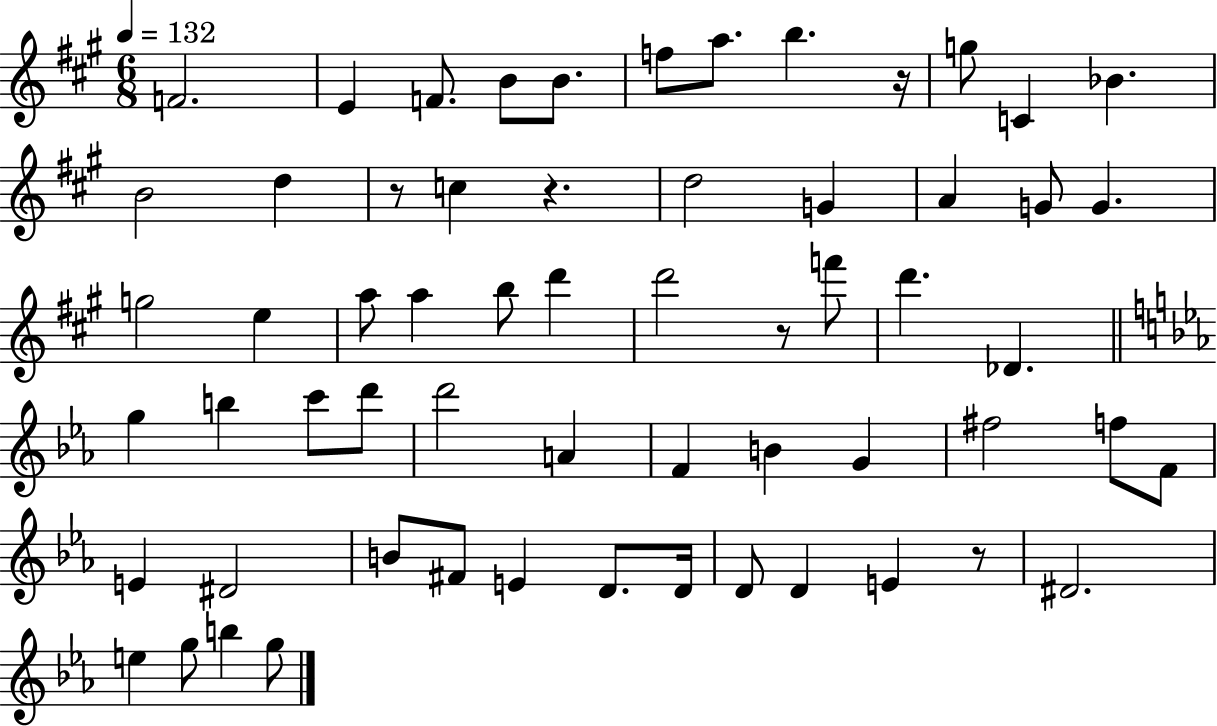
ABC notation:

X:1
T:
M:6/8
L:1/8
Q:1/4=132
K:A
=F6 | E2 =F3/2 B B3/2 | =f a3/2 b3 z/2 | =g =C2 _B3 |
B4 d2 | z =c2 z3 | d4 =G2 | A2 =G =G3 |
=g4 e2 | a a2 b d'2 | d'4 z =f' | d'3 _D3 ||
K:Cm
g2 =b2 c' d' | d'4 =A2 | F2 =B2 G2 | ^f4 =f =F |
=E2 ^D4 | =B ^F =E2 D3/2 D/2 | D D2 =E2 z | ^D6 |
=e2 g =b2 g |]